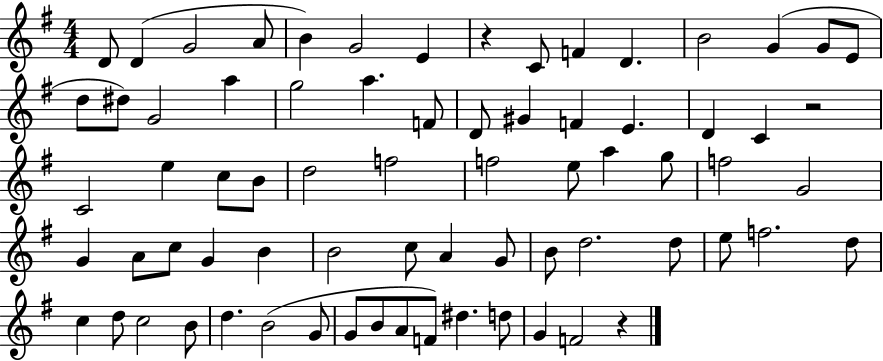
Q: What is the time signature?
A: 4/4